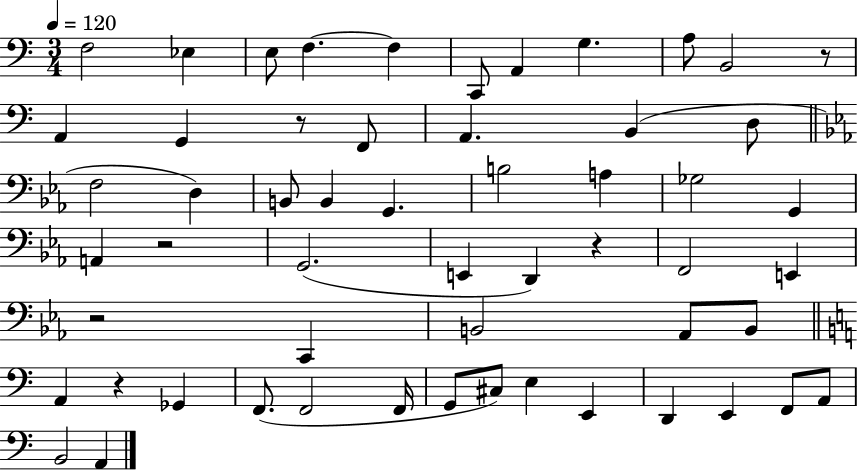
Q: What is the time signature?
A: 3/4